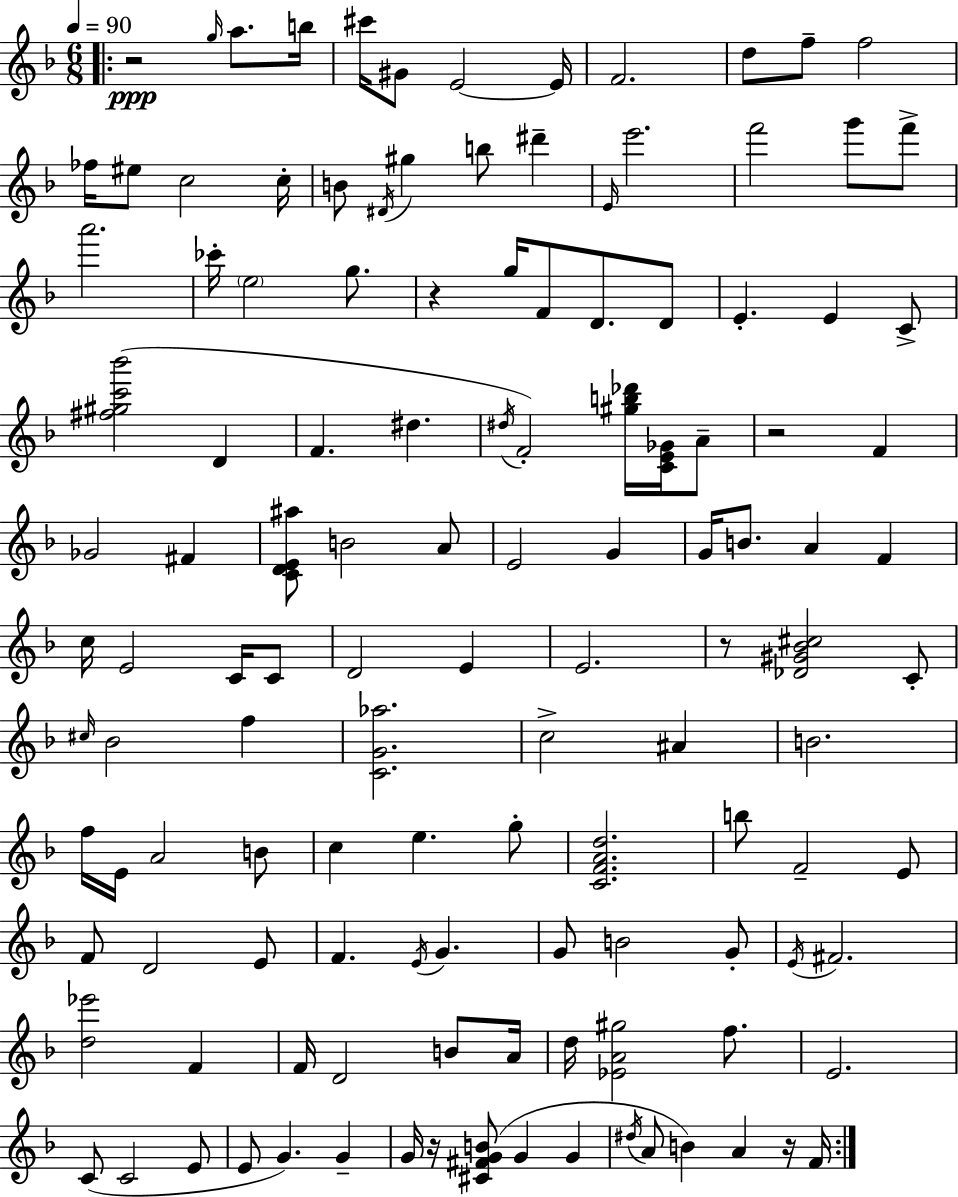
X:1
T:
M:6/8
L:1/8
Q:1/4=90
K:Dm
|: !ppp!z4 {g/2} a3/2 =b/2 | ^c'/2 ^G E4- E/2 | F6 | d !tenuto!f f4 |
_f/2 ^e c4 .c/2 | =B {/^D/2} ^g2 =b !tenuto!^d'2 | {E/2} e'6 | f'4 g' !accent!f' |
a'6 | ._c'/2 e4 g3/2 | z2 g/2 F D3/2 D | .E3 E2 !accent!C |
([^f^gc'b']4 D2 | F3 ^d3 | {/^d/2} .F4) [^g=b_d']/2 [CE_G]/2 !tenuto!A | z4 F2 |
_G4 ^F2 | [CDE^a] =B4 =A | E4 G2 | G/2 =B3/2 A2 F2 |
c/2 E4 C/2 C | D4 E2 | E6 | z [_D^GB^c]4 .=C |
{^c/2} B4 f2 | [CG_a]6 | !accent!c4 ^A2 | =B6 |
f/2 E/2 A4 =B | c2 e3 .g | [CFAd]6 | =b !tenuto!F4 E |
F D4 E | F3 {/E/2} G3 | G =B4 .G | {/E/2} ^F6 |
[d_e']4 F2 | F/2 D4 =B A/2 | d/2 [_EA^g]4 f3/2 | E6 |
(C C4 E | E G3) !tenuto!G2 | G/2 z/2 ([^C^FG=B] G2 G2 | {/^d/2} A =B2) A2 z/2 F/2 :|